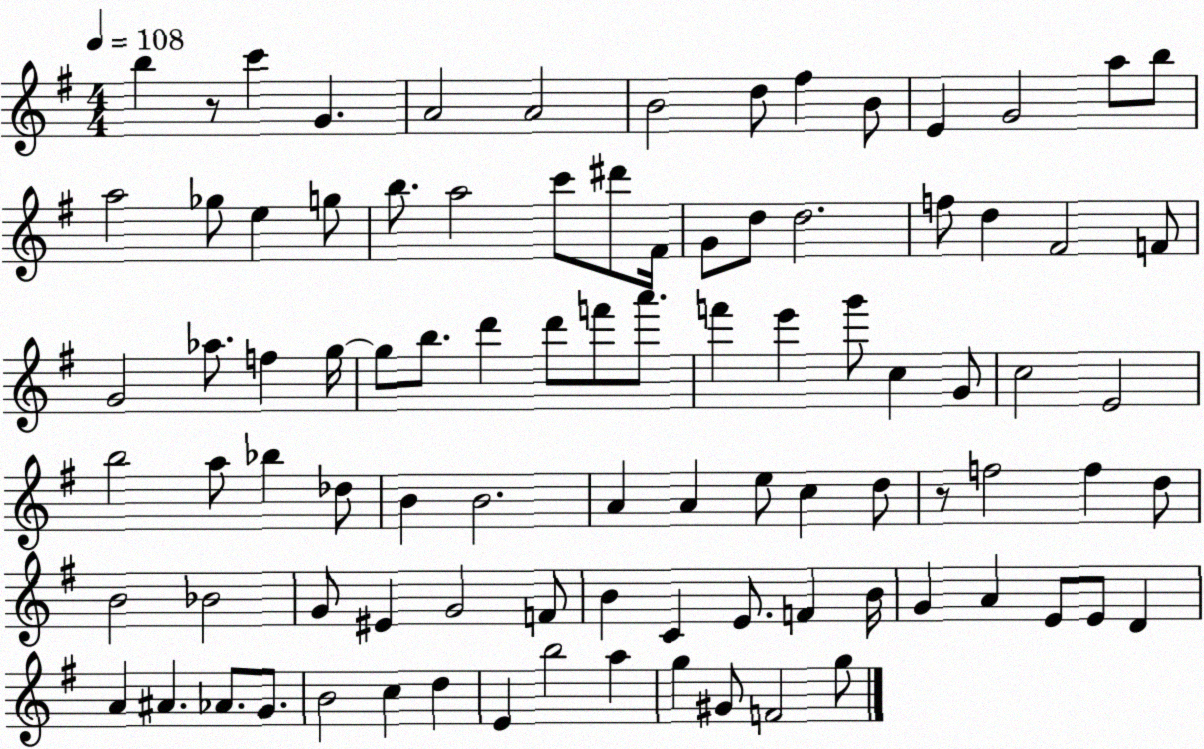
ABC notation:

X:1
T:
M:4/4
L:1/8
Q:1/4=108
K:G
b2 z c'2 G3 | A4 A4 | B4 d f2 B | E2 G4 a b |
a4 _g e2 =g | b3/2 a4 c' ^d' F/2 | G d d6 | =f d2 ^F4 =F |
G4 _a3/2 =f2 g/2- | g b3/2 d'2 d' =f' a'3/2 | =f'2 e'2 g' c2 G | c4 E4 |
b4 a _b2 _d | B2 B6 | A2 A2 e c2 d | z =f4 =f2 d |
B4 _B4 | G ^E2 G4 =F | B2 C2 E3/2 =F2 B/2 | G2 A2 E E D2 |
A2 ^A3 _A3/2 G3/2 | B4 c2 d2 | E2 b4 a2 | g2 ^G =F4 =g |]